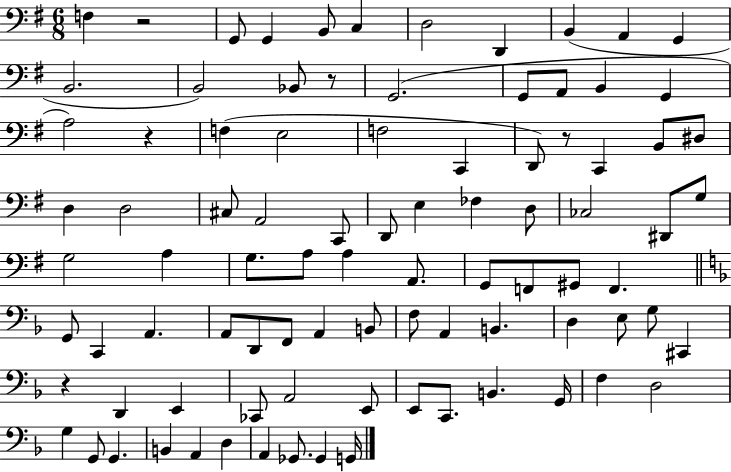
X:1
T:
M:6/8
L:1/8
K:G clef=bass
=F,2 z4 | G,, G,,2 B,, C,2 | D,4 D,,2 | (B,,2 A,,2 G,,2 |
B,,6 | B,,4) _B,, z | (G,,6 | G,, A,, B,,2 G,,2 |
A,4) z2 | (=F,2 E,4 | =F,4 C,,2 | D,,) z C,,2 B,, ^D, |
D,2 D,4 | ^C, A,,4 =C,, | D,, E,2 _F,2 D, | _C,4 ^D,, G, |
G,4 A,2 | G,3/2 A, A,2 A,,3/2 | G,, =F,, ^G,, =F,,3 ||
K:F clef=bass
G,, C,,2 A,,3 | A,, D,, F,, A,,2 =B,, | F, A,,2 =B,,3 | D,2 E, G, ^C,,2 |
z2 D,,2 E,,2 | _C,, A,,4 E,, | E,, C,,3/2 =B,,3 G,,/2 | F,2 D,4 |
G,2 G,, G,,3 | =B,,2 A,,2 D,2 | A,,2 _G,,3/2 _G,,2 =G,,/2 |]